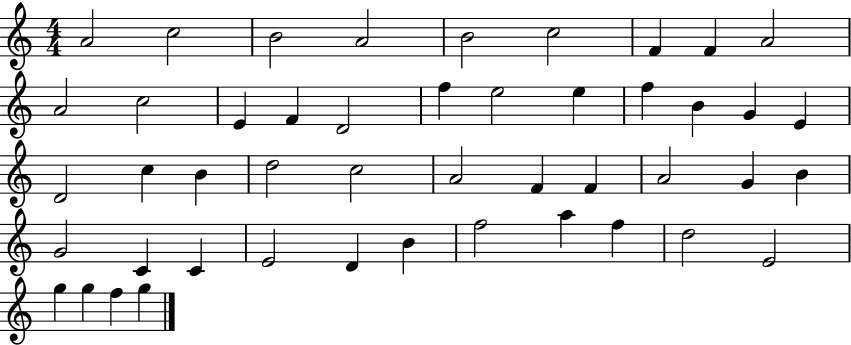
{
  \clef treble
  \numericTimeSignature
  \time 4/4
  \key c \major
  a'2 c''2 | b'2 a'2 | b'2 c''2 | f'4 f'4 a'2 | \break a'2 c''2 | e'4 f'4 d'2 | f''4 e''2 e''4 | f''4 b'4 g'4 e'4 | \break d'2 c''4 b'4 | d''2 c''2 | a'2 f'4 f'4 | a'2 g'4 b'4 | \break g'2 c'4 c'4 | e'2 d'4 b'4 | f''2 a''4 f''4 | d''2 e'2 | \break g''4 g''4 f''4 g''4 | \bar "|."
}